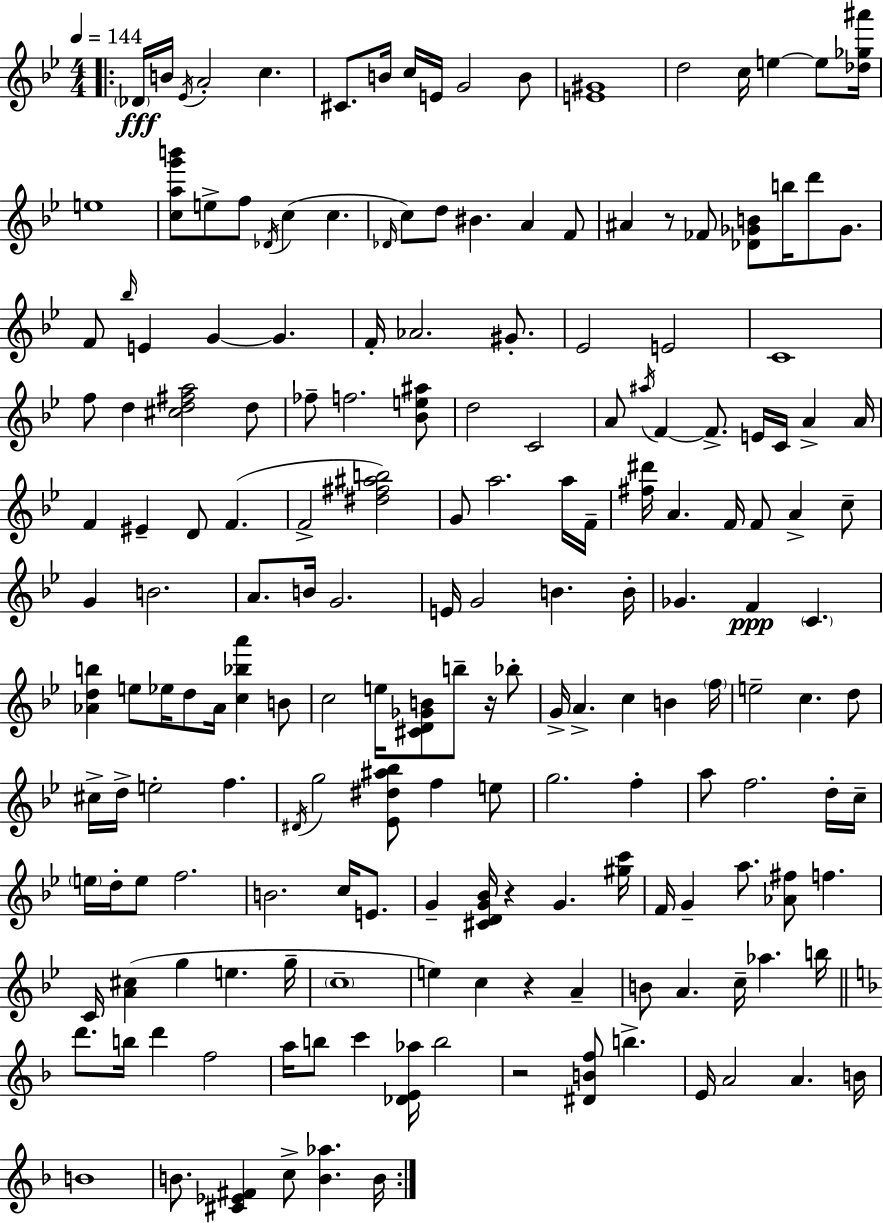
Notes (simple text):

Db4/s B4/s {Eb4/s} A4/h C5/q. C#4/e. B4/s C5/s E4/s G4/h B4/e [E4,G#4]/w D5/h C5/s E5/q E5/e [Db5,Gb5,A#6]/s E5/w [C5,A5,G6,B6]/e E5/e F5/e {Db4/s} C5/q C5/q. {Db4/s} C5/e D5/e B#4/q. A4/q F4/e A#4/q R/e Fb4/e [Db4,Gb4,B4]/e B5/s D6/e Gb4/e. F4/e {Bb5/s} E4/q G4/q G4/q. F4/s Ab4/h. G#4/e. Eb4/h E4/h C4/w F5/e D5/q [C#5,D5,F#5,A5]/h D5/e Fb5/e F5/h. [Bb4,E5,A#5]/e D5/h C4/h A4/e {A#5/s} F4/q F4/e. E4/s C4/s A4/q A4/s F4/q E#4/q D4/e F4/q. F4/h [D#5,F#5,A#5,B5]/h G4/e A5/h. A5/s F4/s [F#5,D#6]/s A4/q. F4/s F4/e A4/q C5/e G4/q B4/h. A4/e. B4/s G4/h. E4/s G4/h B4/q. B4/s Gb4/q. F4/q C4/q. [Ab4,D5,B5]/q E5/e Eb5/s D5/e Ab4/s [C5,Bb5,A6]/q B4/e C5/h E5/s [C#4,D4,Gb4,B4]/e B5/e R/s Bb5/e G4/s A4/q. C5/q B4/q F5/s E5/h C5/q. D5/e C#5/s D5/s E5/h F5/q. {D#4/s} G5/h [Eb4,D#5,A#5,Bb5]/e F5/q E5/e G5/h. F5/q A5/e F5/h. D5/s C5/s E5/s D5/s E5/e F5/h. B4/h. C5/s E4/e. G4/q [C#4,D4,G4,Bb4]/s R/q G4/q. [G#5,C6]/s F4/s G4/q A5/e. [Ab4,F#5]/e F5/q. C4/s [A4,C#5]/q G5/q E5/q. G5/s C5/w E5/q C5/q R/q A4/q B4/e A4/q. C5/s Ab5/q. B5/s D6/e. B5/s D6/q F5/h A5/s B5/e C6/q [Db4,E4,Ab5]/s B5/h R/h [D#4,B4,F5]/e B5/q. E4/s A4/h A4/q. B4/s B4/w B4/e. [C#4,Eb4,F#4]/q C5/e [B4,Ab5]/q. B4/s